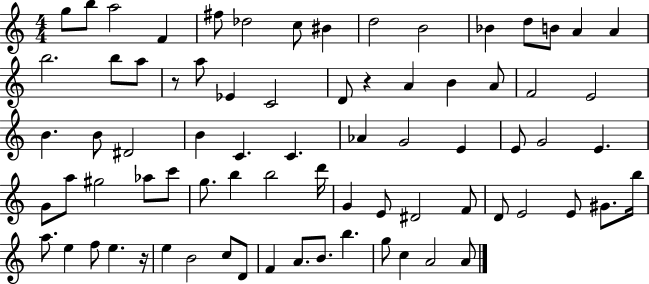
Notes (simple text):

G5/e B5/e A5/h F4/q F#5/e Db5/h C5/e B#4/q D5/h B4/h Bb4/q D5/e B4/e A4/q A4/q B5/h. B5/e A5/e R/e A5/e Eb4/q C4/h D4/e R/q A4/q B4/q A4/e F4/h E4/h B4/q. B4/e D#4/h B4/q C4/q. C4/q. Ab4/q G4/h E4/q E4/e G4/h E4/q. G4/e A5/e G#5/h Ab5/e C6/e G5/e. B5/q B5/h D6/s G4/q E4/e D#4/h F4/e D4/e E4/h E4/e G#4/e. B5/s A5/e. E5/q F5/e E5/q. R/s E5/q B4/h C5/e D4/e F4/q A4/e. B4/e. B5/q. G5/e C5/q A4/h A4/e